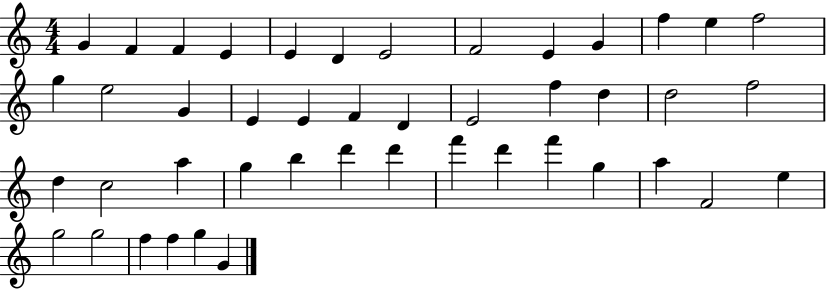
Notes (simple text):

G4/q F4/q F4/q E4/q E4/q D4/q E4/h F4/h E4/q G4/q F5/q E5/q F5/h G5/q E5/h G4/q E4/q E4/q F4/q D4/q E4/h F5/q D5/q D5/h F5/h D5/q C5/h A5/q G5/q B5/q D6/q D6/q F6/q D6/q F6/q G5/q A5/q F4/h E5/q G5/h G5/h F5/q F5/q G5/q G4/q